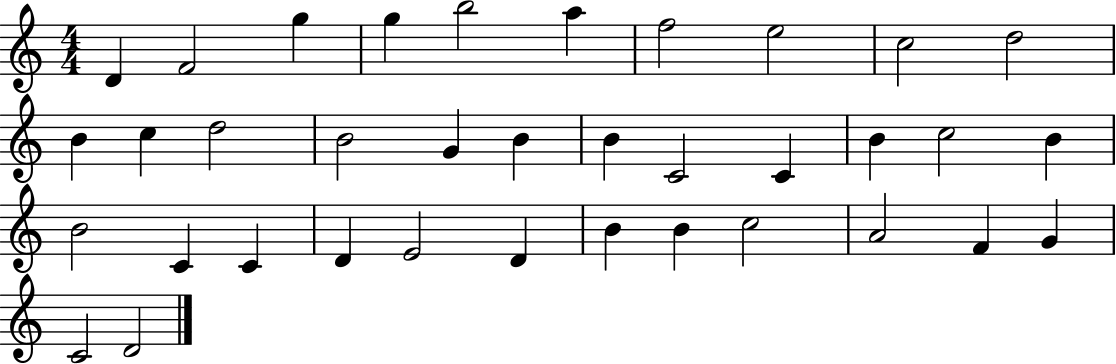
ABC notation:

X:1
T:
M:4/4
L:1/8
K:C
D2 F4 g2 | g2 b4 a2 | f4 e4 | c4 d4 |
B2 c2 d4 | B4 G2 B2 | B2 C4 C2 | B2 c4 B2 |
B4 C2 C2 | D2 E4 D2 | B2 B2 c4 | A4 F2 G2 |
C4 D4 |]